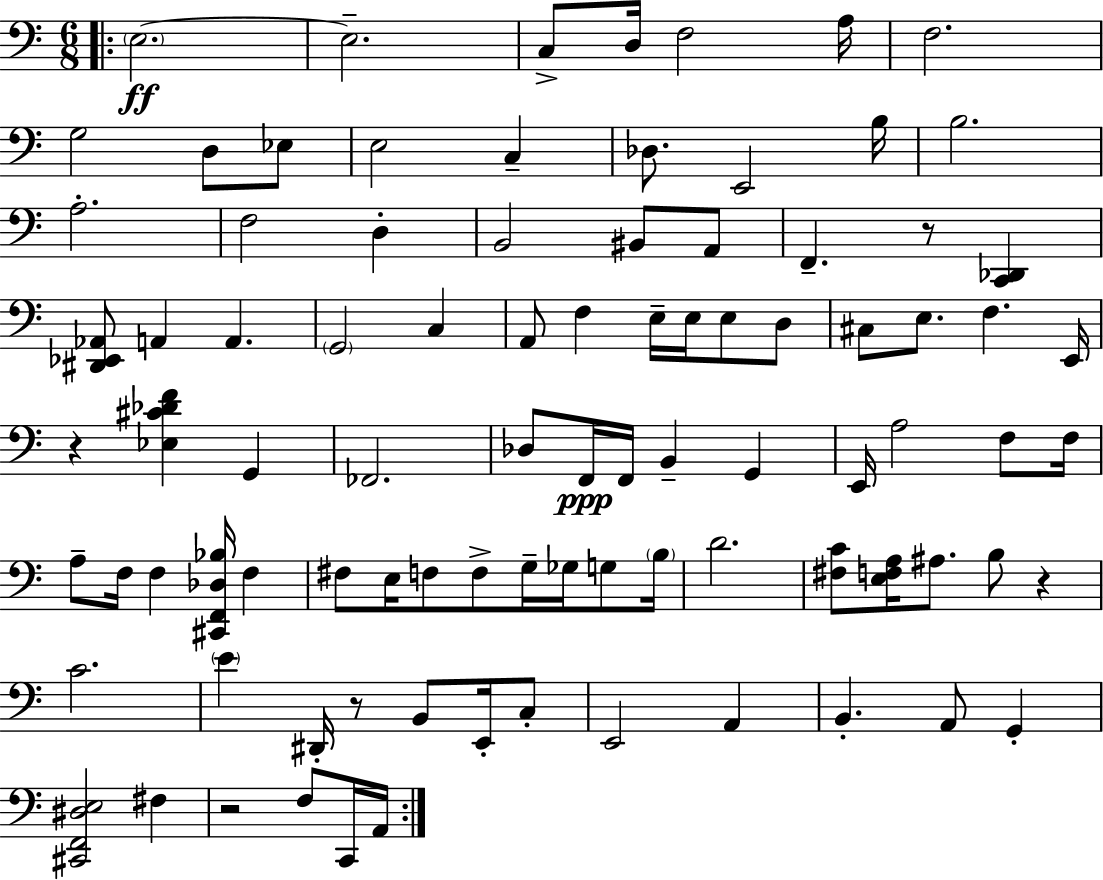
{
  \clef bass
  \numericTimeSignature
  \time 6/8
  \key a \minor
  \repeat volta 2 { \bar ".|:" \parenthesize e2.~\ff | e2.-- | c8-> d16 f2 a16 | f2. | \break g2 d8 ees8 | e2 c4-- | des8. e,2 b16 | b2. | \break a2.-. | f2 d4-. | b,2 bis,8 a,8 | f,4.-- r8 <c, des,>4 | \break <dis, ees, aes,>8 a,4 a,4. | \parenthesize g,2 c4 | a,8 f4 e16-- e16 e8 d8 | cis8 e8. f4. e,16 | \break r4 <ees cis' des' f'>4 g,4 | fes,2. | des8 f,16\ppp f,16 b,4-- g,4 | e,16 a2 f8 f16 | \break a8-- f16 f4 <cis, f, des bes>16 f4 | fis8 e16 f8 f8-> g16-- ges16 g8 \parenthesize b16 | d'2. | <fis c'>8 <e f a>16 ais8. b8 r4 | \break c'2. | \parenthesize e'4 dis,16-. r8 b,8 e,16-. c8-. | e,2 a,4 | b,4.-. a,8 g,4-. | \break <cis, f, dis e>2 fis4 | r2 f8 c,16 a,16 | }
}